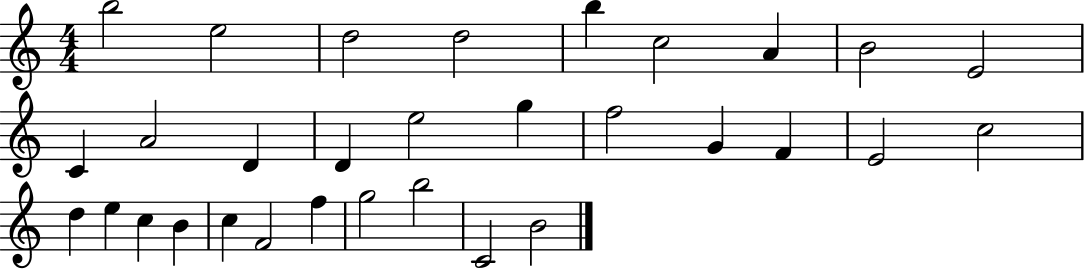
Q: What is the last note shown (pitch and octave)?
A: B4